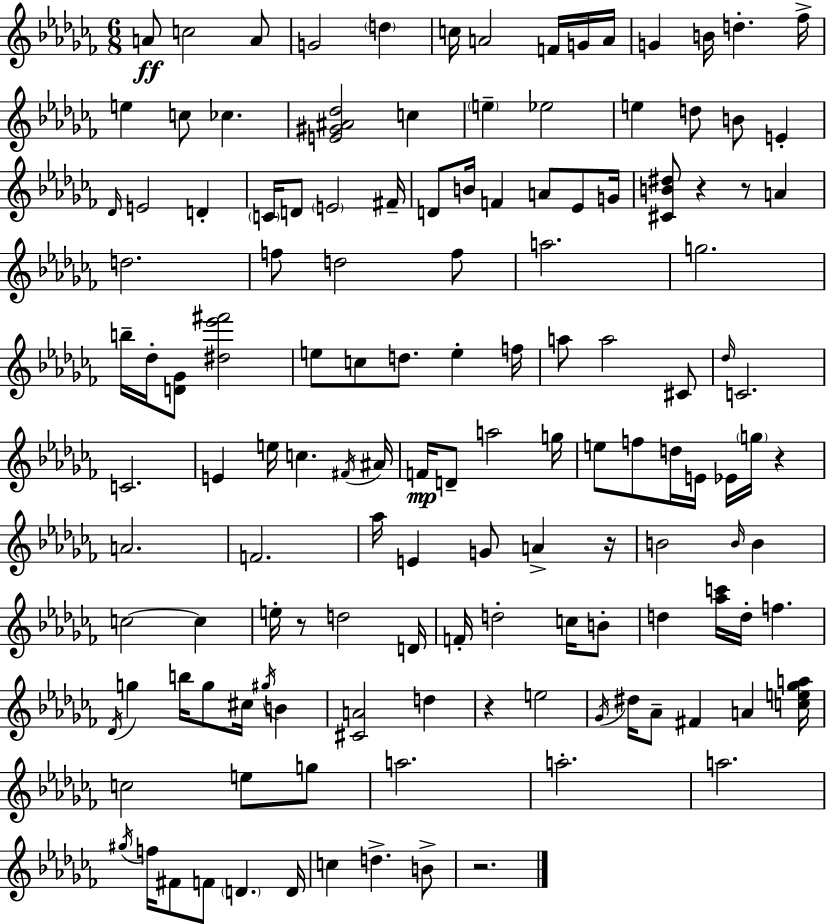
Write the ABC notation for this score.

X:1
T:
M:6/8
L:1/8
K:Abm
!ff!=A =c4 =A | =G4 =d2 | =c/2 =A4 =F/2 =G/2 =A/2 | =G2 =B/2 .=d3 !accent!f/2 |
=e2 =c _c3 | [=E^G^Ad]4 =c2 | !tenuto!=e2 _e4 | =e2 =d =B .=E2 |
{D/2} =E4 .=D2 | =C/2 =D =E4 !tenuto!^F/2 | =D =B/2 =F2 =A E =G/2 | [^C=B^d] z2 z =A2 |
=d6 | =f =d4 =f | =a6 | =g6 |
!tenuto!=b/2 .d/2 [=DG] [^de'^f']4 | =e =c =d3/2 .=e2 =f/2 | =a =a4 ^C | {d/2} =C6 |
=C6 | =E2 =e/2 =c3 {/^F/2} ^A/2 | !mp!=F/2 !tenuto!=D =a4 =g/2 | =e =f =d/2 =E/2 _E/2 =g/2 z2 |
=A6 | =F6 | a/2 =E2 =G !accent!=A2 z/2 | =B4 {=B/2} =B2 |
=c4- =c2 | .=e/2 z =d4 =D/2 | .=F/2 .=d4 =c/2 .=B | =d2 [a=c']/2 .=d/2 =f3 |
{/D/2} =g2 =b/2 =g ^c/2 {/^g/2} =B2 | [^C=A]4 =d2 | z2 =e4 | {/G/2} ^d/2 !tenuto!A ^F2 =A2 [=c=eg=a]/2 |
=c4 =e =g | =a6 | .=a6 | =a6 |
{/^g/2} =f/2 ^F =F =D3 =D/2 | =c2 !accent!=d3 !accent!=B | z6 |]